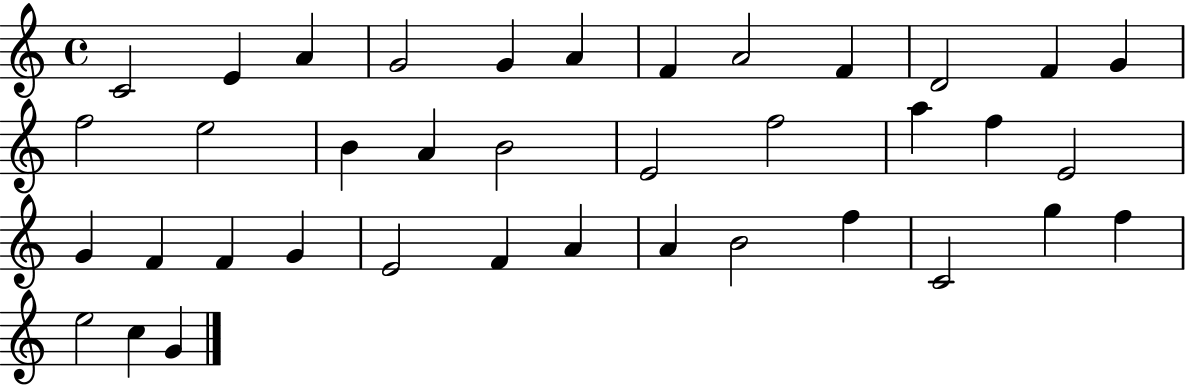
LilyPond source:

{
  \clef treble
  \time 4/4
  \defaultTimeSignature
  \key c \major
  c'2 e'4 a'4 | g'2 g'4 a'4 | f'4 a'2 f'4 | d'2 f'4 g'4 | \break f''2 e''2 | b'4 a'4 b'2 | e'2 f''2 | a''4 f''4 e'2 | \break g'4 f'4 f'4 g'4 | e'2 f'4 a'4 | a'4 b'2 f''4 | c'2 g''4 f''4 | \break e''2 c''4 g'4 | \bar "|."
}